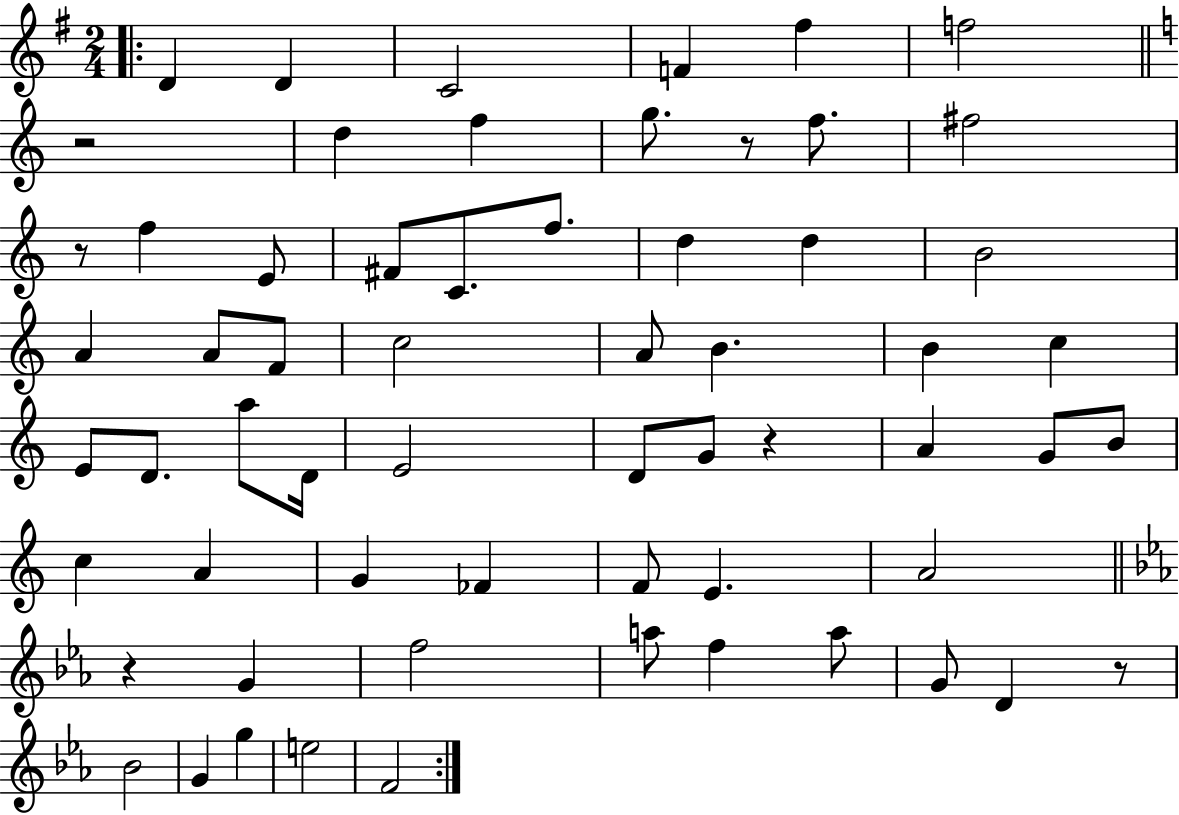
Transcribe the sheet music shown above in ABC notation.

X:1
T:
M:2/4
L:1/8
K:G
|: D2 D2 | C4 | =F2 ^f2 | =f4 ||
K:C
z4 | d2 f2 | g3/2 z f3/2 | ^f4 |
z f2 E | ^F C3/2 =f3/2 | d2 d2 | B4 |
A2 A F | c4 | A B3 | B2 c2 |
E D3/2 a D/2 | E4 | D G z2 | A2 G B |
c2 A2 | G2 _F2 | F E3 | A4 ||
K:Cm
z2 G2 | f4 | =a f2 =a | G D2 z |
B4 | G2 g2 | =e4 | F4 :|